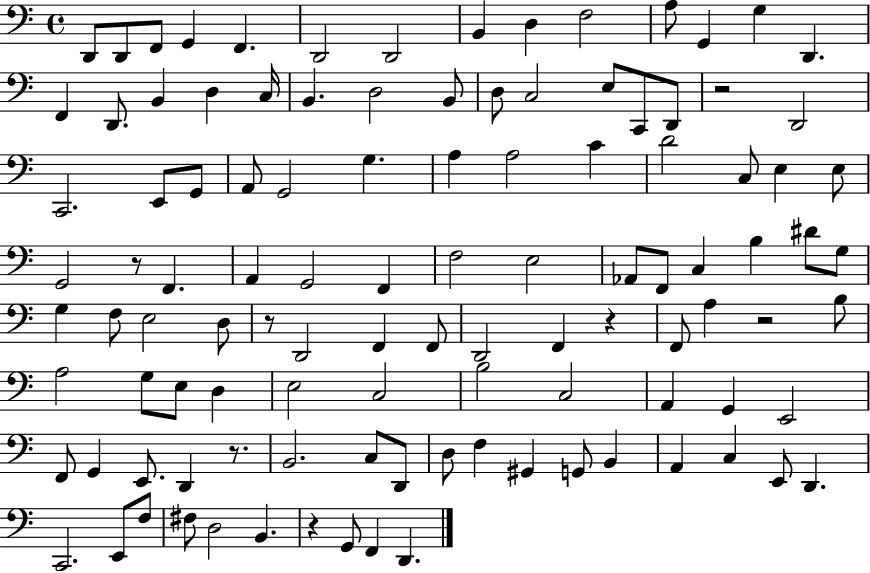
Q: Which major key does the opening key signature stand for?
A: C major